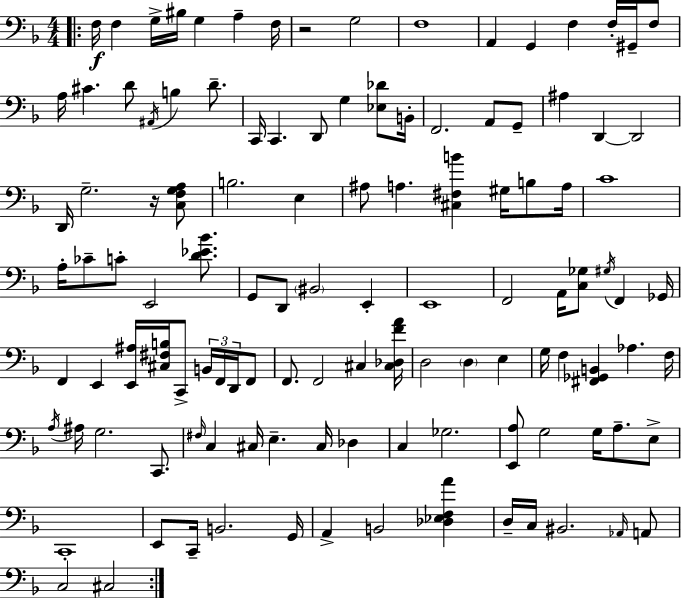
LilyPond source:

{
  \clef bass
  \numericTimeSignature
  \time 4/4
  \key d \minor
  \repeat volta 2 { \bar ".|:" f16\f f4 g16-> bis16 g4 a4-- f16 | r2 g2 | f1 | a,4 g,4 f4 f16-. gis,16-- f8 | \break a16 cis'4. d'8 \acciaccatura { ais,16 } b4 d'8.-- | c,16 c,4. d,8 g4 <ees des'>8 b,16-. | f,2. a,8 g,8-- | ais4 d,4~ d,2 | \break d,16 g2.-- r16 <c f g a>8 | b2. e4 | ais8 a4. <cis fis b'>4 gis16 b8 a16 | c'1 | \break a16-. ces'8-- c'8-. e,2 <d' ees' bes'>8. | g,8 d,8 \parenthesize bis,2 e,4-. | e,1 | f,2 a,16 <c ges>8 \acciaccatura { gis16 } f,4 ges,16 | \break f,4 e,4 <e, ais>16 <cis fis b>16 c,8-> \tuplet 3/2 { b,16 f,16 d,16 } f,8 | f,8. f,2 cis4 <cis des f' a'>16 | d2 \parenthesize d4 e4 | g16 f4 <fis, ges, b,>4 aes4. f16 | \break \acciaccatura { a16 } ais16 g2. c,8. | \grace { fis16 } c4 cis16 e4.-- cis16 des4 | c4 ges2. | <e, a>8 g2 g16 a8.-- e8-> | \break c,1-. | e,8 c,16-- b,2. g,16 | a,4-> b,2 <des ees f a'>4 | d16-- c16 bis,2. \grace { aes,16 } a,8 | \break c2 cis2 | }
}